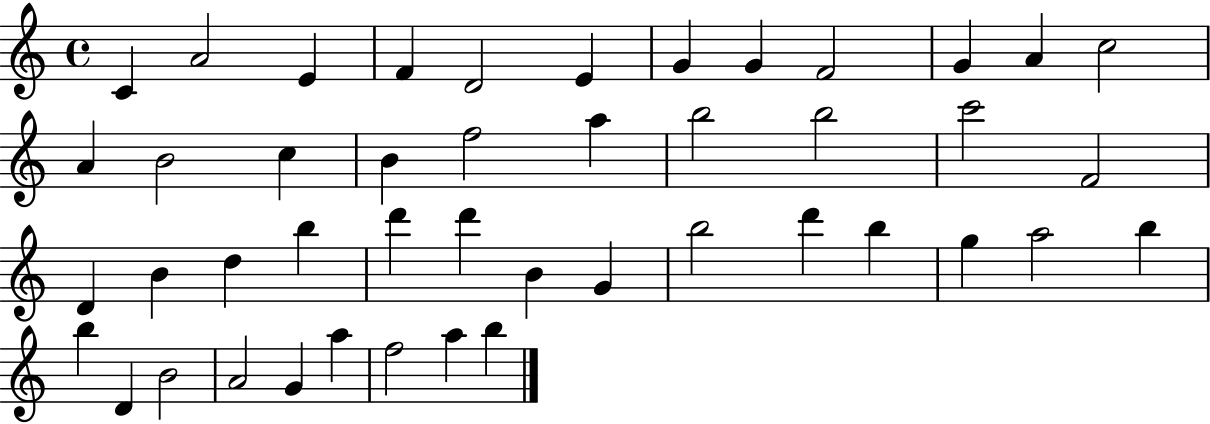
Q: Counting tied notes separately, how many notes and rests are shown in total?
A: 45